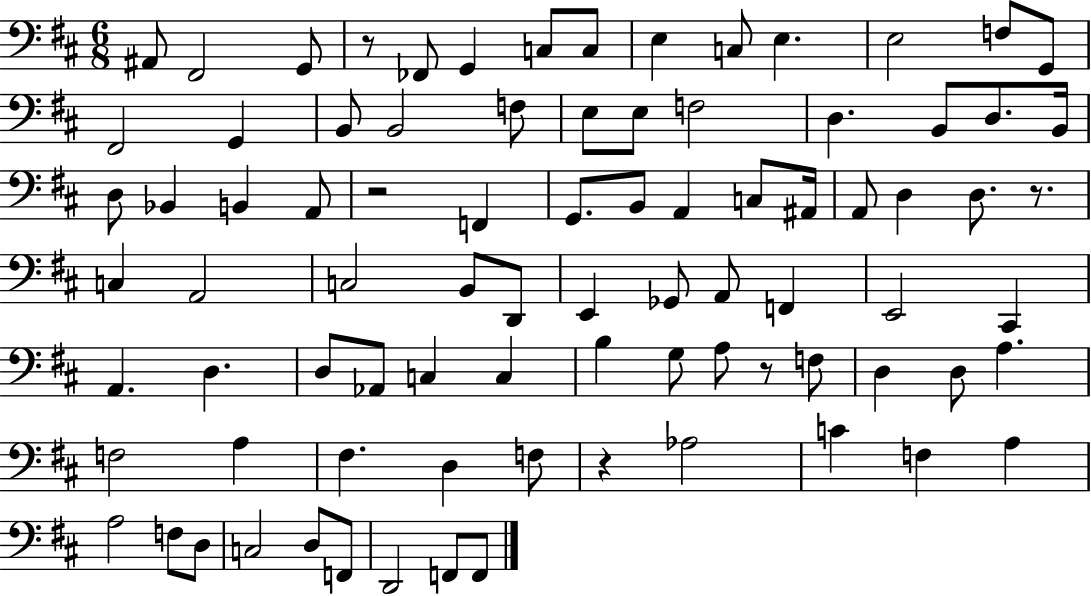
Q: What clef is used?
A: bass